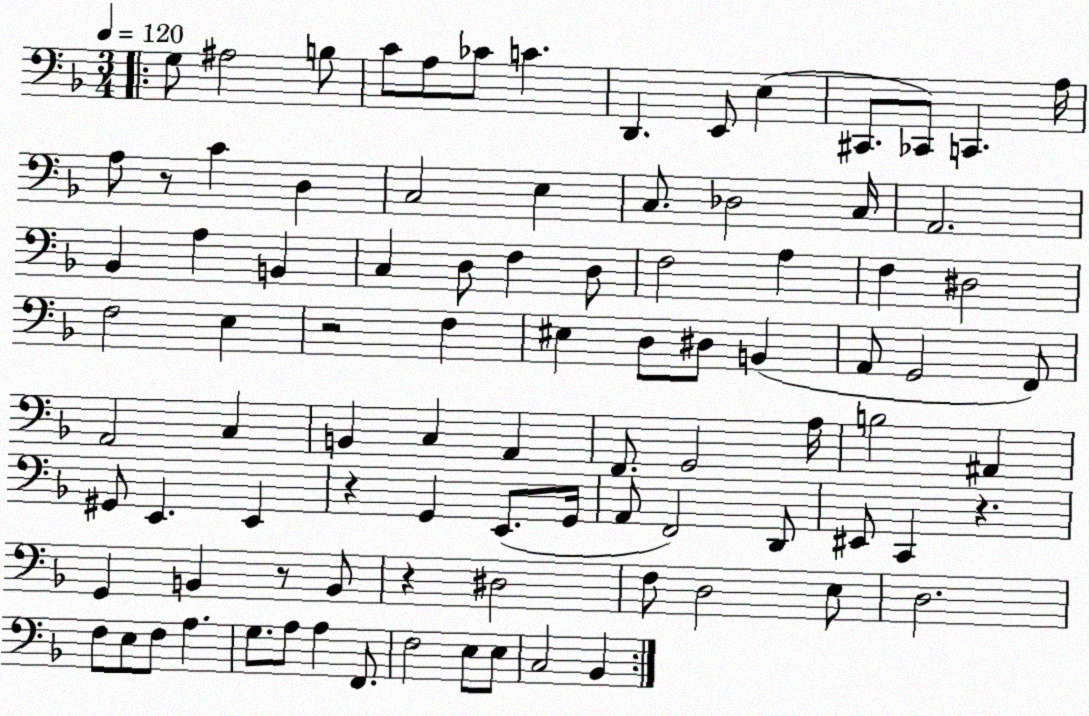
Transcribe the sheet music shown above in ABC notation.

X:1
T:
M:3/4
L:1/8
Q:1/4=120
K:F clef=bass
|: G, ^A,4 =B, | C A, _C =C3 | D,,3 E,, (E,2 | ^C,,3/2 _C,,) =C,,3 A,/2 |
A, z C2 D,2 | C,4 E,2 | C,3/2 _D,4 C,/2 | A,,6 |
B,,2 A,2 =B,,2 | C,2 D, F,2 D, | F,4 A,2 | F,2 ^D,4 |
F,4 E,2 | z4 F,2 | ^E,2 D, ^D, (=B,,2 | A,, G,,4 F,,) |
A,,4 C,2 | =B,,2 C,2 A,,2 | F,,3/2 G,,4 A,/2 | =B,4 ^A,,2 |
^G,, E,,3 E,,2 | z2 G,,2 (E,,3/2 G,,/2 | A,, F,,4) D,, | ^E,, C,,2 z3 |
G,,2 =B,,2 z =B,, | z2 ^D,4 | F, D,4 E, | D,6 |
F, E, F, A,3 | G,3/2 A, A,2 F,,3/2 | F,4 E, E, | C,4 B,,2 :|